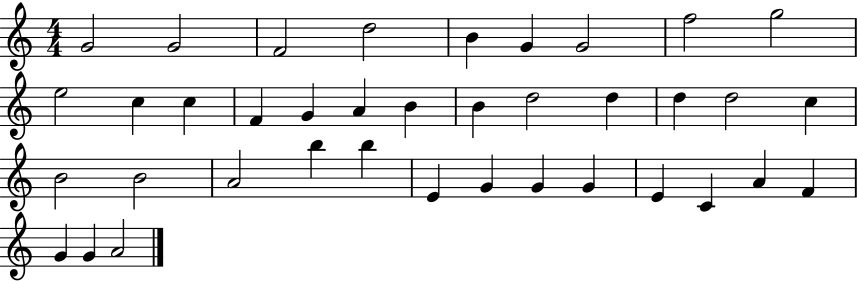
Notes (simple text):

G4/h G4/h F4/h D5/h B4/q G4/q G4/h F5/h G5/h E5/h C5/q C5/q F4/q G4/q A4/q B4/q B4/q D5/h D5/q D5/q D5/h C5/q B4/h B4/h A4/h B5/q B5/q E4/q G4/q G4/q G4/q E4/q C4/q A4/q F4/q G4/q G4/q A4/h